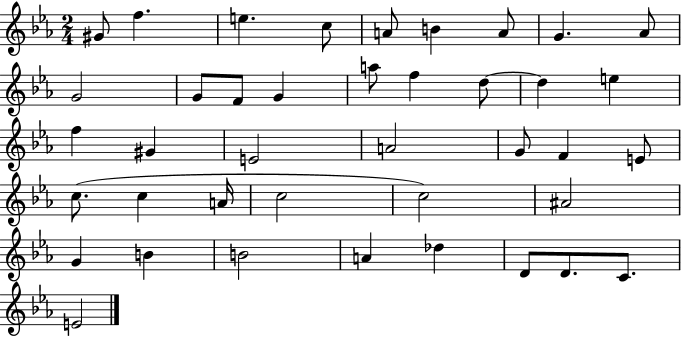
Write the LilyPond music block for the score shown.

{
  \clef treble
  \numericTimeSignature
  \time 2/4
  \key ees \major
  gis'8 f''4. | e''4. c''8 | a'8 b'4 a'8 | g'4. aes'8 | \break g'2 | g'8 f'8 g'4 | a''8 f''4 d''8~ | d''4 e''4 | \break f''4 gis'4 | e'2 | a'2 | g'8 f'4 e'8 | \break c''8.( c''4 a'16 | c''2 | c''2) | ais'2 | \break g'4 b'4 | b'2 | a'4 des''4 | d'8 d'8. c'8. | \break e'2 | \bar "|."
}